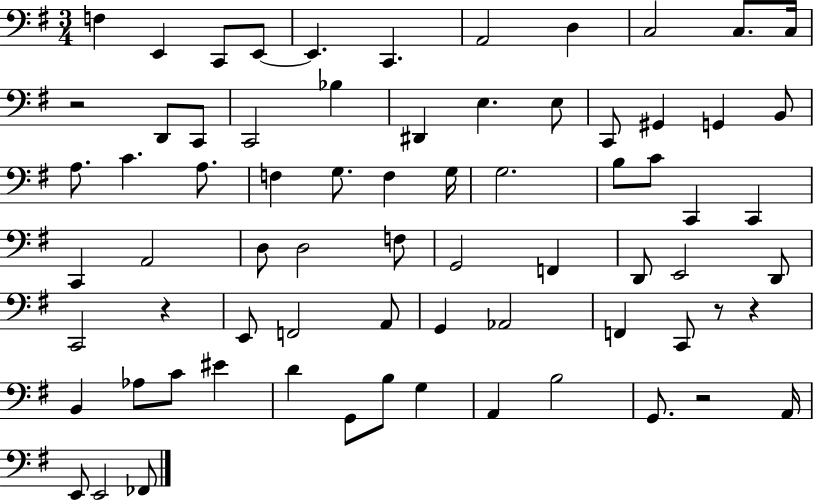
X:1
T:
M:3/4
L:1/8
K:G clef=bass
=F,2 E,,2 C,, E,,- | E,,3 C,,3 | A,,4 D,2 | C,4 C,3/2 C,/2 |
z4 D,, C,, | C,,4 _B,2 | ^D,,2 E,3 E, | C,, ^G,,2 =G,,2 B,, |
A,3/2 C3 A,3/2 | =F,2 G,3/2 =F,2 G,/2 | G,6 | B, C C,,2 C,,2 |
C,,2 A,,4 | D, D,4 =F, | G,,4 =F,,2 | D,, E,,4 D,, |
C,,4 z2 | E,, =F,,4 A,, | G,,2 _A,,4 | =F,,2 C,, z z2 |
B,,2 _A, C ^E2 | D2 G,, B, G,2 | A,,2 B,4 | G,,3/2 z4 A,,/2 |
E,, E,,4 _F,, |]